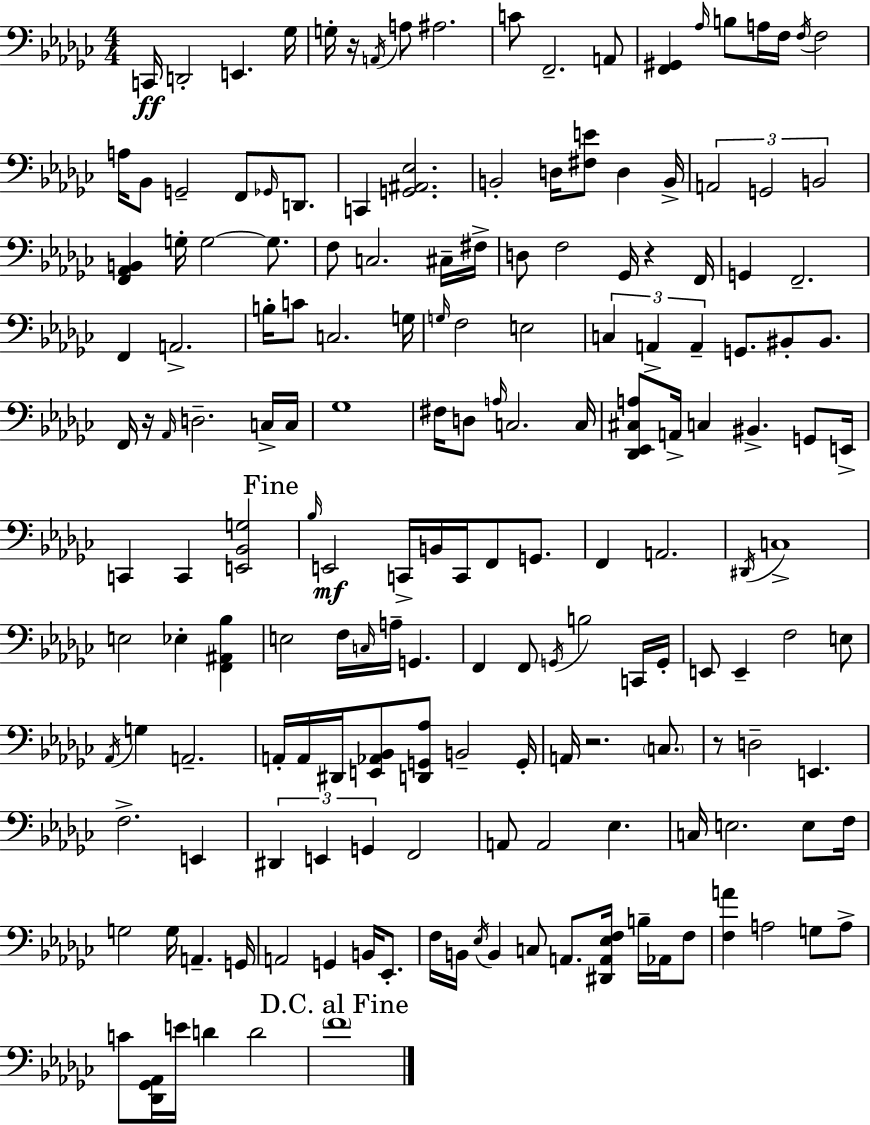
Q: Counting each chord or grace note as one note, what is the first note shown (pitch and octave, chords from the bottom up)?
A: C2